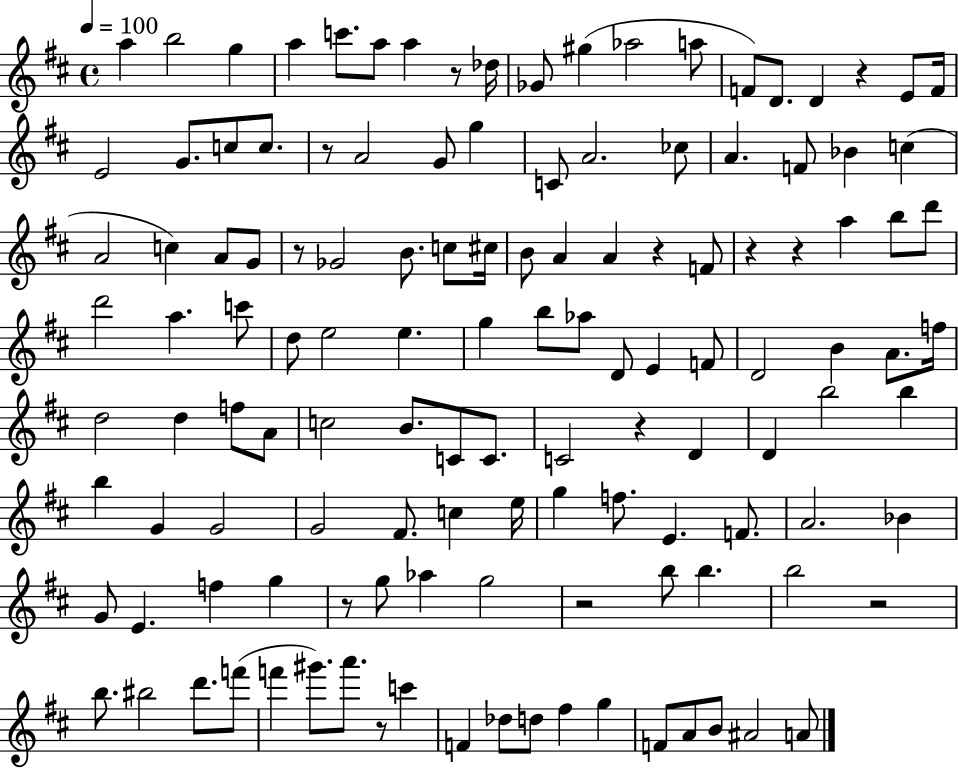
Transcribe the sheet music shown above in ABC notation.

X:1
T:
M:C
L:1/8
Q:1/4=100
K:D
a2 b4 g2 | a2 =c'3/2 a a2 z _d/2 | _G (^g2 _a4 =a | =F) D3/2 D2 z2 E =F/2 |
E4 G3/2 =c =c3/2 | z A4 G g2 | =C A6 _c | A3 =F _B2 (=c2 |
A4 =c2) A G | z _G4 B3/2 =c ^c/2 | B A2 A2 z2 =F | z2 z2 a2 b d' |
d'4 a3 =c' | d e4 e3 | g2 b _a D E2 =F | D4 B2 A3/2 =f/2 |
d4 d2 =f A | =c4 B3/2 =C =C3/2 | =C4 z2 D2 | D2 b4 b2 |
b2 G2 G4 | G4 F3/2 =c2 e/2 | g2 =f3/2 E3 =F3/2 | A6 _B2 |
G E3 =f2 g2 | z g _a2 g4 | z4 b b3 | b4 z4 |
b3/2 ^b4 d'3/2 (=f' | =f'2 ^g'3/2) a'3/2 z =c'2 | =F2 _d =d ^f2 g2 | =F A B ^A4 =A |]